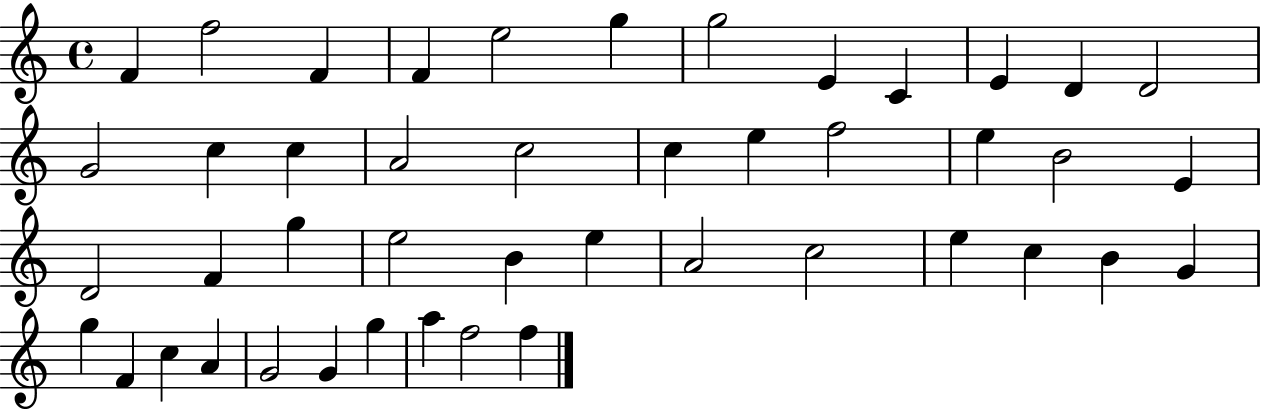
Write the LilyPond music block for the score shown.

{
  \clef treble
  \time 4/4
  \defaultTimeSignature
  \key c \major
  f'4 f''2 f'4 | f'4 e''2 g''4 | g''2 e'4 c'4 | e'4 d'4 d'2 | \break g'2 c''4 c''4 | a'2 c''2 | c''4 e''4 f''2 | e''4 b'2 e'4 | \break d'2 f'4 g''4 | e''2 b'4 e''4 | a'2 c''2 | e''4 c''4 b'4 g'4 | \break g''4 f'4 c''4 a'4 | g'2 g'4 g''4 | a''4 f''2 f''4 | \bar "|."
}